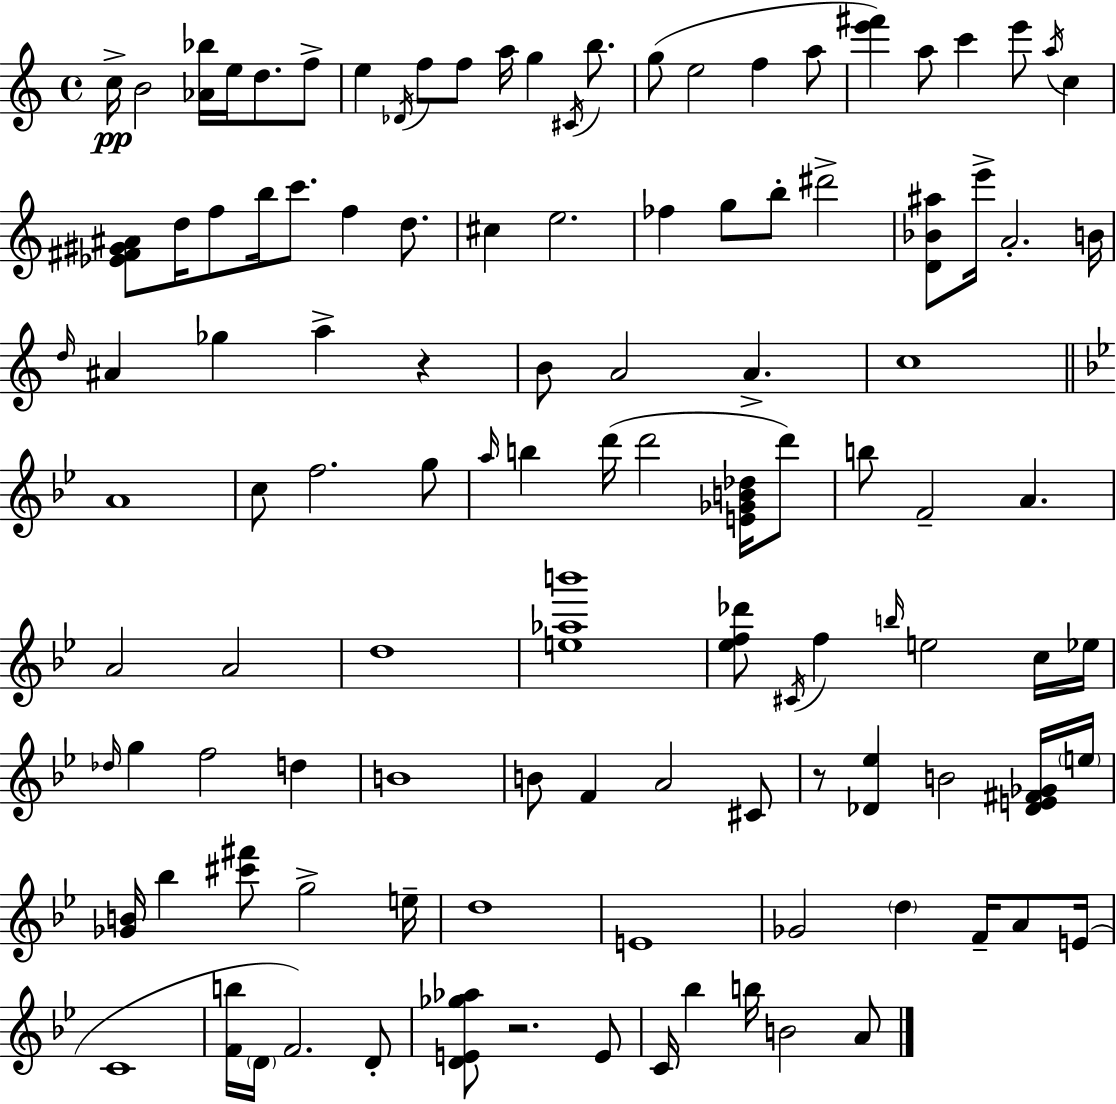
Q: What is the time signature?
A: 4/4